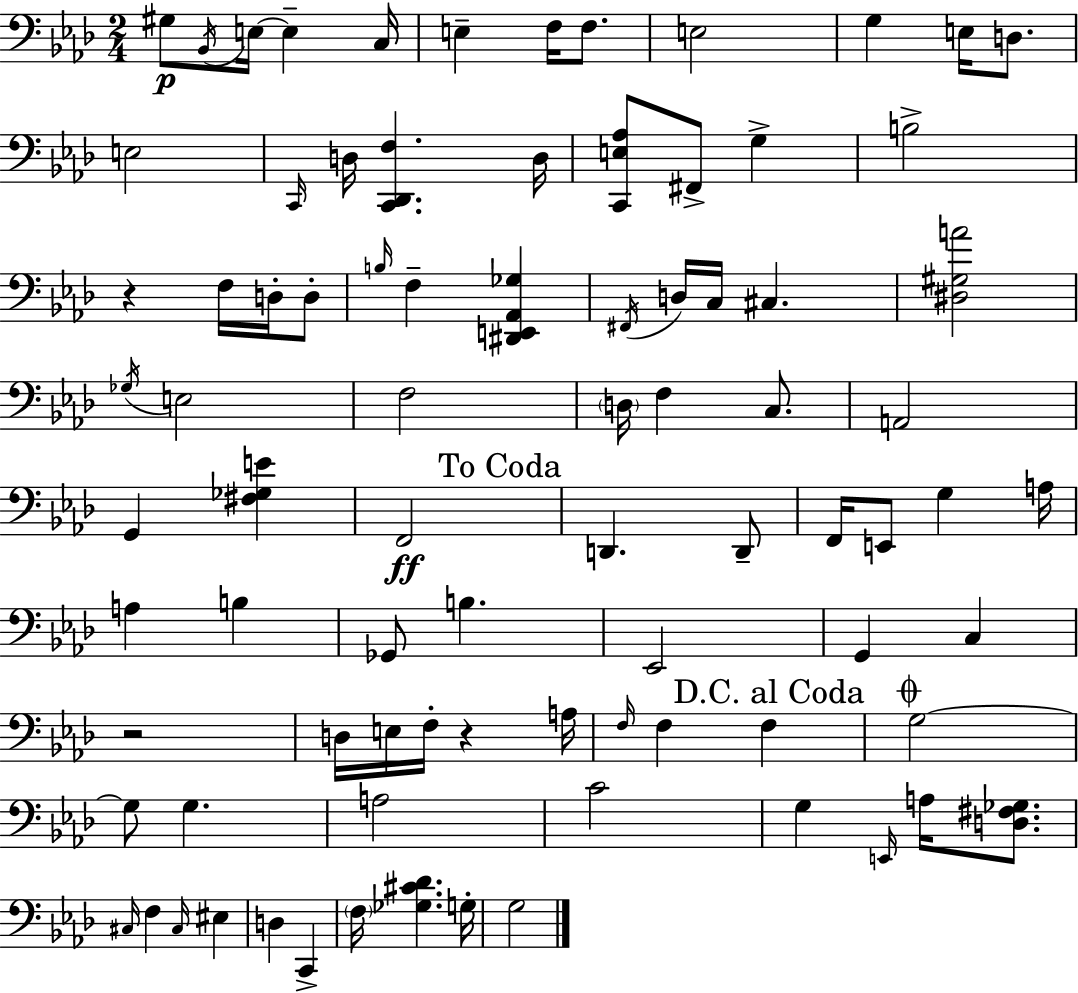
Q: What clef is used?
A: bass